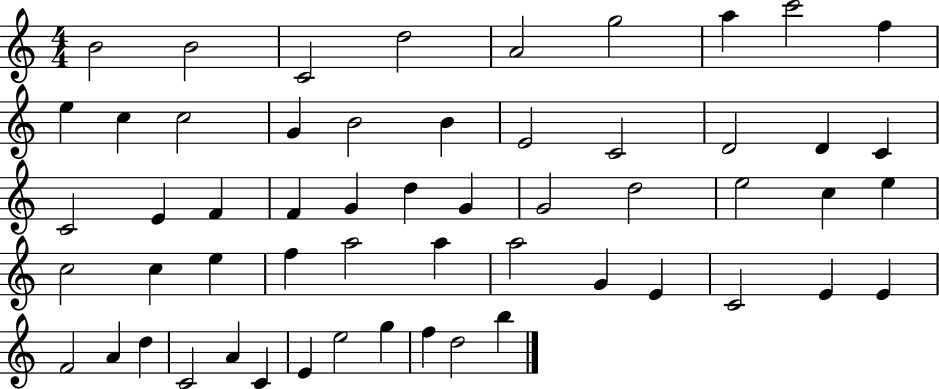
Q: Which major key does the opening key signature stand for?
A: C major